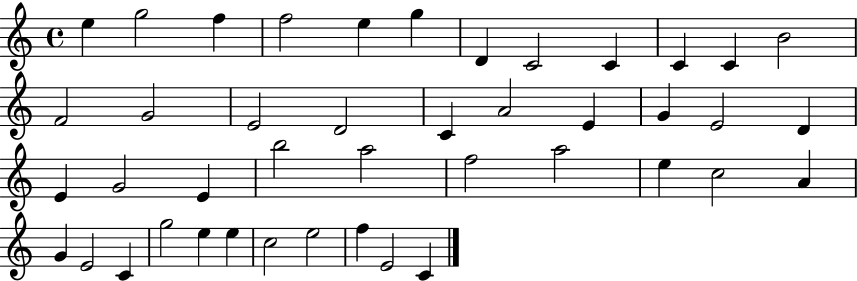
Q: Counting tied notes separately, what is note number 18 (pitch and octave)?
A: A4